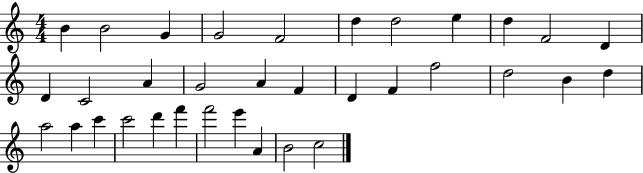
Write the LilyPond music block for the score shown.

{
  \clef treble
  \numericTimeSignature
  \time 4/4
  \key c \major
  b'4 b'2 g'4 | g'2 f'2 | d''4 d''2 e''4 | d''4 f'2 d'4 | \break d'4 c'2 a'4 | g'2 a'4 f'4 | d'4 f'4 f''2 | d''2 b'4 d''4 | \break a''2 a''4 c'''4 | c'''2 d'''4 f'''4 | f'''2 e'''4 a'4 | b'2 c''2 | \break \bar "|."
}